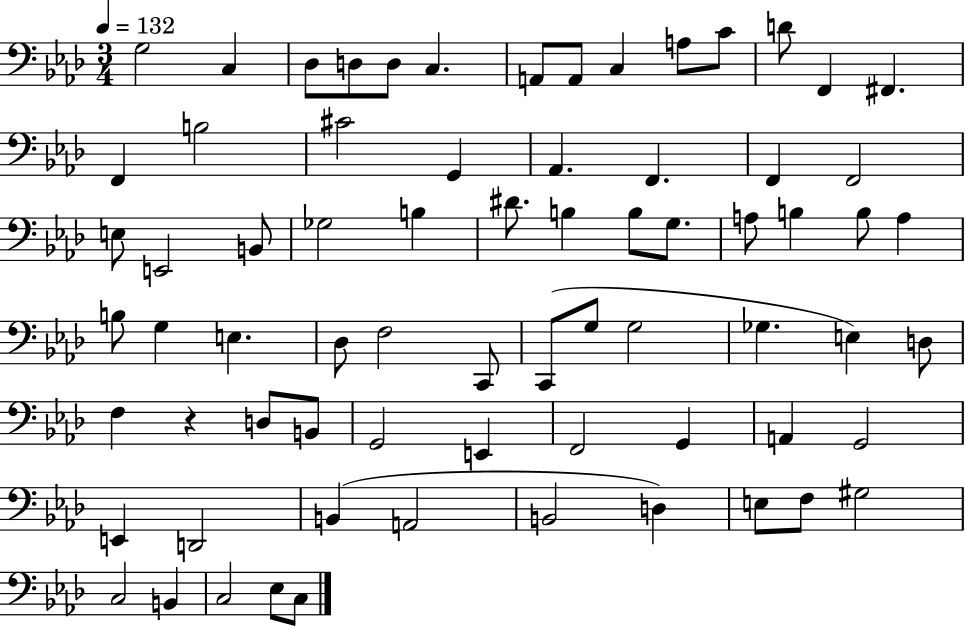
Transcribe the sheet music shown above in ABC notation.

X:1
T:
M:3/4
L:1/8
Q:1/4=132
K:Ab clef=bass
G,4 C,2 | D, =D, =D, C,3 | =A,, =A,, C,2 =A, C | =D F,,2 ^F,,3 |
F,,2 =B,4 | ^C4 G,,2 | A,,3 F,,3 | F,,2 F,,4 |
=E, =E,,4 =B,, | _G,4 =B,2 | ^D3/2 =B,2 =B, G,3/2 | =A, =B,2 =B, =A,2 |
=B, G,2 =E,3 | D, F,4 C,, | (C,, G, G,4 | _G,3 =E,2) =D, |
F,2 z2 =D, =B,, | G,,4 =E,,2 | F,,4 G,,2 | =A,,2 G,,4 |
=E,,2 =D,,4 | (=B,,2 =A,,4 | =B,,4 =D,2) | =E, F, ^G,4 |
C,4 =B,,2 | C,4 E, C, |]